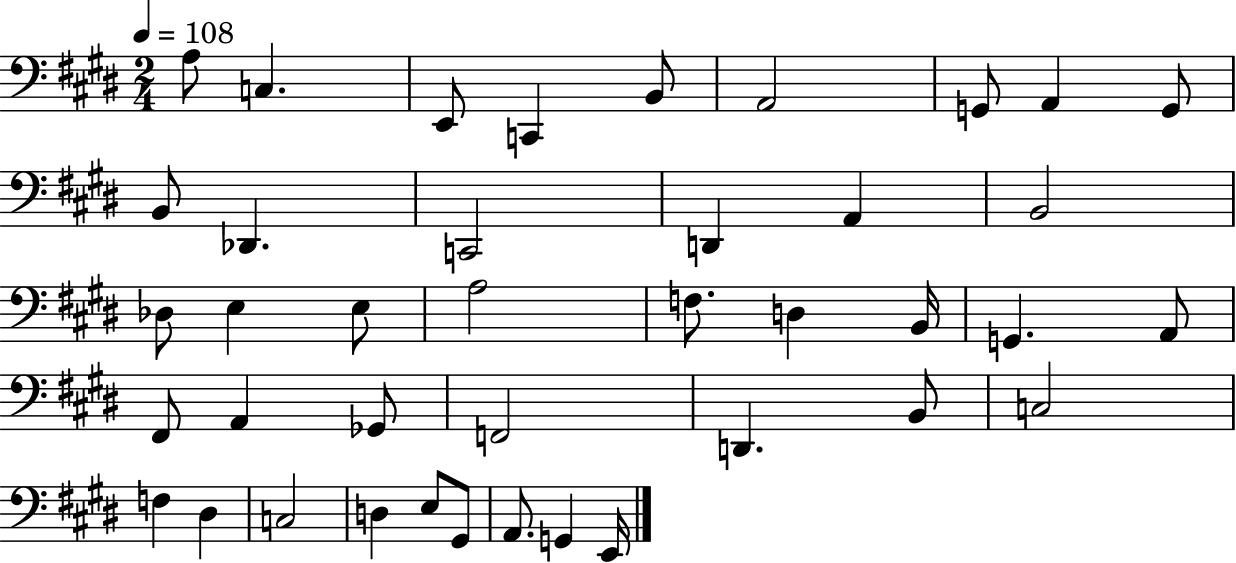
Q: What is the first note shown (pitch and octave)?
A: A3